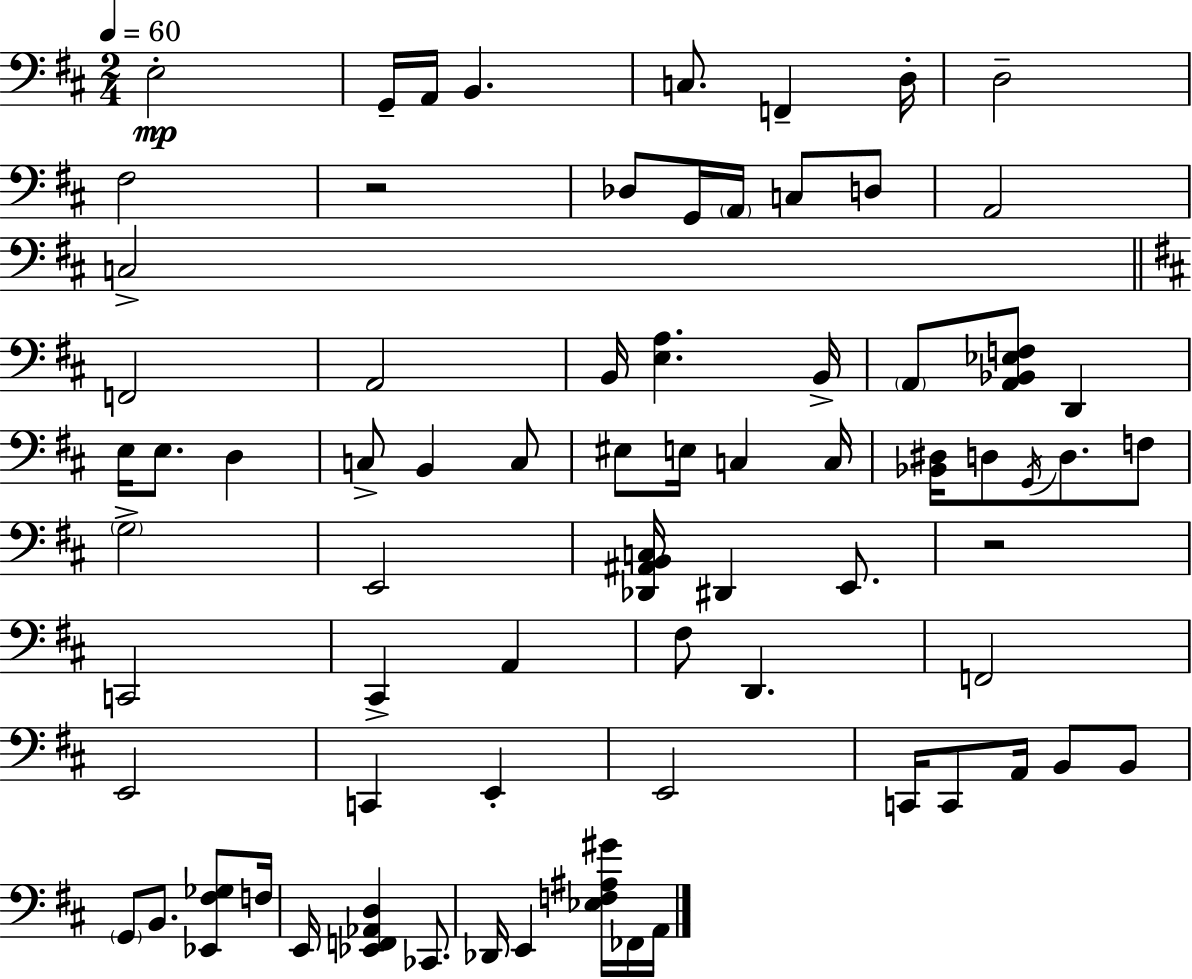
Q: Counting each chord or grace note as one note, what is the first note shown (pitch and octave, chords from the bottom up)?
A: E3